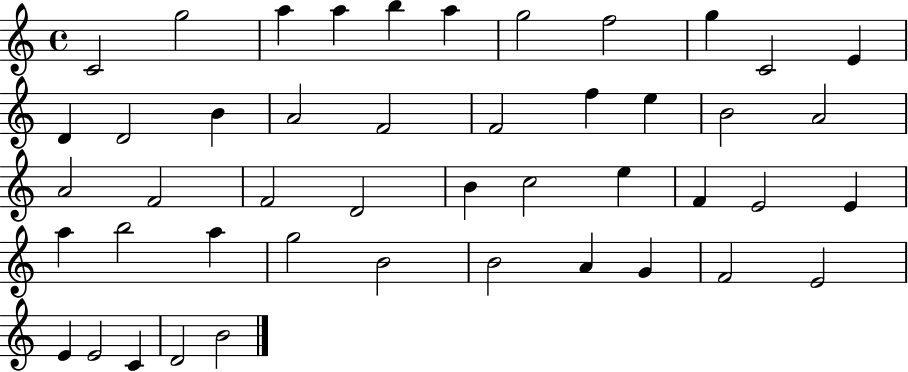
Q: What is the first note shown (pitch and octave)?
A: C4